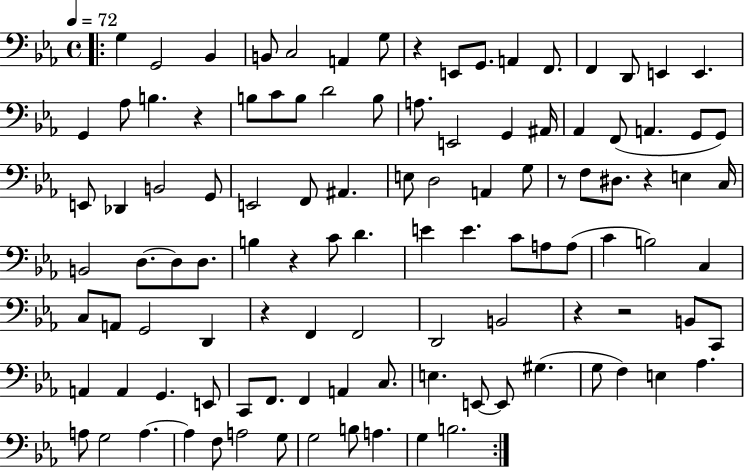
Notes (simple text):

G3/q G2/h Bb2/q B2/e C3/h A2/q G3/e R/q E2/e G2/e. A2/q F2/e. F2/q D2/e E2/q E2/q. G2/q Ab3/e B3/q. R/q B3/e C4/e B3/e D4/h B3/e A3/e. E2/h G2/q A#2/s Ab2/q F2/e A2/q. G2/e G2/e E2/e Db2/q B2/h G2/e E2/h F2/e A#2/q. E3/e D3/h A2/q G3/e R/e F3/e D#3/e. R/q E3/q C3/s B2/h D3/e. D3/e D3/e. B3/q R/q C4/e D4/q. E4/q E4/q. C4/e A3/e A3/e C4/q B3/h C3/q C3/e A2/e G2/h D2/q R/q F2/q F2/h D2/h B2/h R/q R/h B2/e C2/e A2/q A2/q G2/q. E2/e C2/e F2/e. F2/q A2/q C3/e. E3/q. E2/e E2/e G#3/q. G3/e F3/q E3/q Ab3/q. A3/e G3/h A3/q. A3/q F3/e A3/h G3/e G3/h B3/e A3/q. G3/q B3/h.